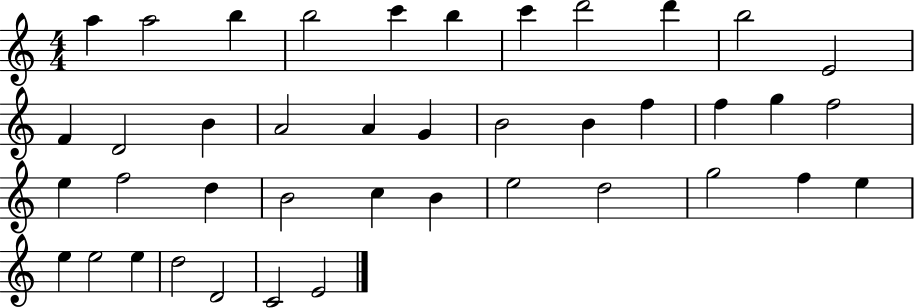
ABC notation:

X:1
T:
M:4/4
L:1/8
K:C
a2 a4 b2 | b4 c'2 b2 | c'2 d'4 d'2 | b4 E4 |
F2 D4 B2 | A4 A2 G2 | B4 B2 f2 | f2 g2 f4 |
e2 f4 d2 | B4 c2 B2 | e4 d4 | g4 f2 e2 |
e2 e4 e2 | d4 D4 | C4 E4 |]